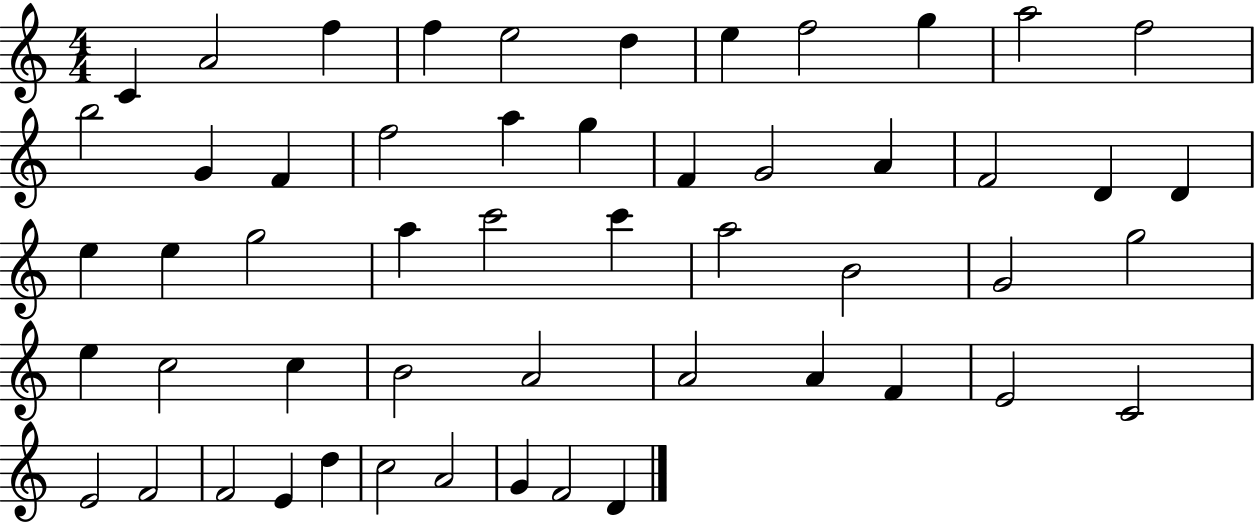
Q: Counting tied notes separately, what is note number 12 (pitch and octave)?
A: B5